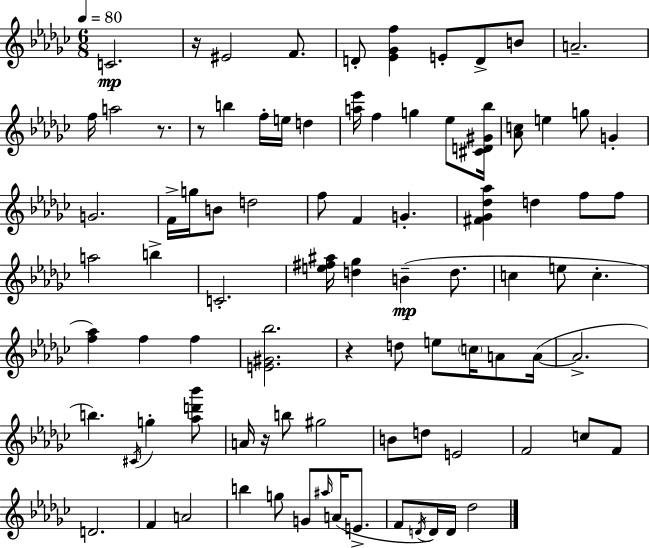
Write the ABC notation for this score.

X:1
T:
M:6/8
L:1/8
Q:1/4=80
K:Ebm
!mp!=C6 | z/2 ^E4 F3/2 | .=D [EGf]2 .=E !accent!=D =B | !tenuto!=A6 |
f/2 =a4 z3/2 | z =b2 .f/2 =e/2 =d2 | [=ae']/2 f2 =g2 e [^C=D^Gb]/2 | [A=c] =e2 =g .=G2 |
=G6 | !accent!F/2 =g/2 =B =d4 | f F2 .=G3 | [^FGda]2 =d2 =f =f |
=a4 !accent!=b2 | .=C6 | [=e^f^a]/2 [=dg]2 (!mp!!tenuto!=B2 =d3/2 | =c2 =e .=c3 |
[fa]2) f2 f2 | [=E^Gb]6 | z2 =d =e =c/2 =A (=A/2- | !accent!=A6 |
=b3) {/^C/2} .=g2 [a=d'_b'] | =A/2 z/2 =b ^g4 | =B =d =E4 | F4 =c F |
=D6 | F2 =A4 | =b2 =g =G {^a/2} (=A/2 !accent!=E3/2 | F {/=D/2} =D/2) =D/2 _d4 |]